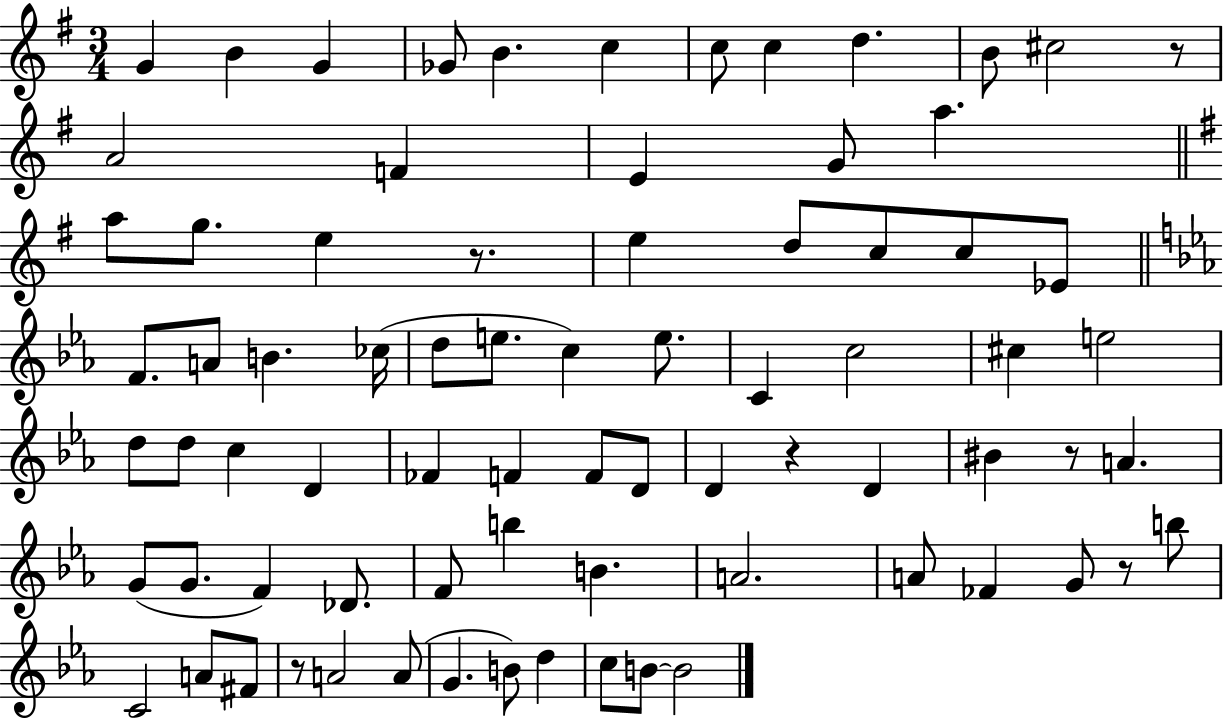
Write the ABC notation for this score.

X:1
T:
M:3/4
L:1/8
K:G
G2 B2 G2 | _G B3 c2 | c c2 d3 | B ^c4 z |
A4 =F2 | E2 G a3 ||
K:Em
a g3/2 e2 z3/2 | e2 d c c _E ||
K:Cm
F3/2 =A =B3 (_c/2 | d =e3/2 c2) =e3/2 | C2 c4 | ^c2 =e4 |
d d c2 D2 | _F2 =F2 =F D | D2 z2 D2 | ^B2 z =A3 |
(G G3/2 F2) _D3/2 | F =b2 =B3 | =A6 | =A _F2 G z =b |
C4 =A ^F | z =A4 (=A | G3 =B) d2 | c =B- =B4 |]